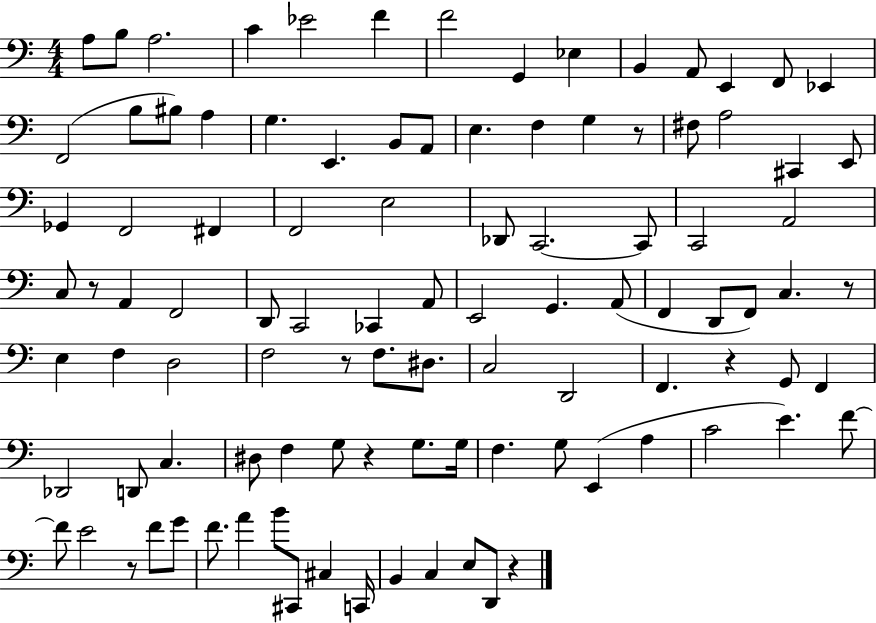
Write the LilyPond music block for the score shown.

{
  \clef bass
  \numericTimeSignature
  \time 4/4
  \key c \major
  a8 b8 a2. | c'4 ees'2 f'4 | f'2 g,4 ees4 | b,4 a,8 e,4 f,8 ees,4 | \break f,2( b8 bis8) a4 | g4. e,4. b,8 a,8 | e4. f4 g4 r8 | fis8 a2 cis,4 e,8 | \break ges,4 f,2 fis,4 | f,2 e2 | des,8 c,2.~ c,8 | c,2 a,2 | \break c8 r8 a,4 f,2 | d,8 c,2 ces,4 a,8 | e,2 g,4. a,8( | f,4 d,8 f,8) c4. r8 | \break e4 f4 d2 | f2 r8 f8. dis8. | c2 d,2 | f,4. r4 g,8 f,4 | \break des,2 d,8 c4. | dis8 f4 g8 r4 g8. g16 | f4. g8 e,4( a4 | c'2 e'4.) f'8~ | \break f'8 e'2 r8 f'8 g'8 | f'8. a'4 b'8 cis,8 cis4 c,16 | b,4 c4 e8 d,8 r4 | \bar "|."
}